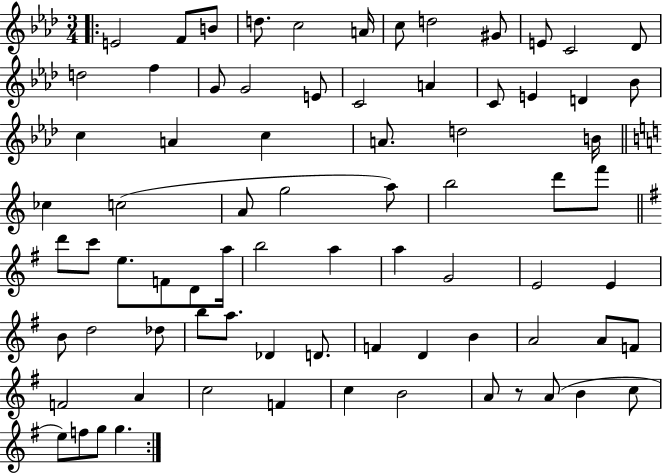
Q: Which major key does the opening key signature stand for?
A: Ab major